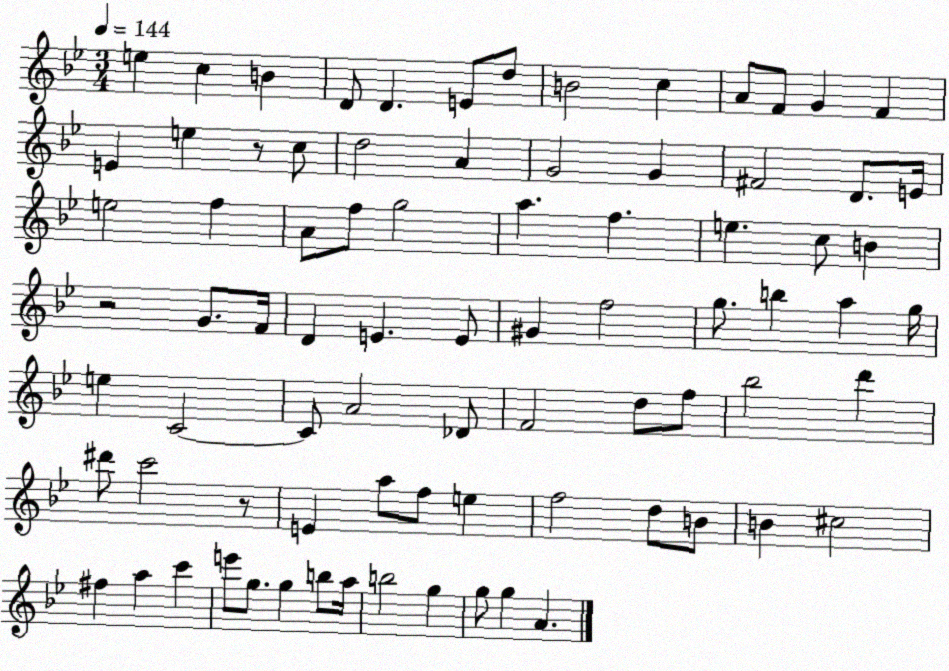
X:1
T:
M:3/4
L:1/8
Q:1/4=144
K:Bb
=e2 c2 =B2 | D D3 =E d | =B4 c2 | A F G2 F2 |
=E2 =e2 z c | d4 A2 | G4 G2 | ^F4 D3/2 =E/2 |
=e4 f2 | A f g4 | a3 f3 | =e3 c =B2 |
z4 G3/2 F/2 | D2 =E3 =E | ^G2 f4 | g3/2 =b2 a2 g/2 |
=e2 C4- | C A4 _D | F4 d f | b4 d'2 |
^d' c'4 z | =E2 a f =e2 | f4 d =B | =B2 ^c4 |
^f2 a2 c'2 | =e' g3/2 g2 =b a/2 | =b4 g2 | g g2 A3 |]